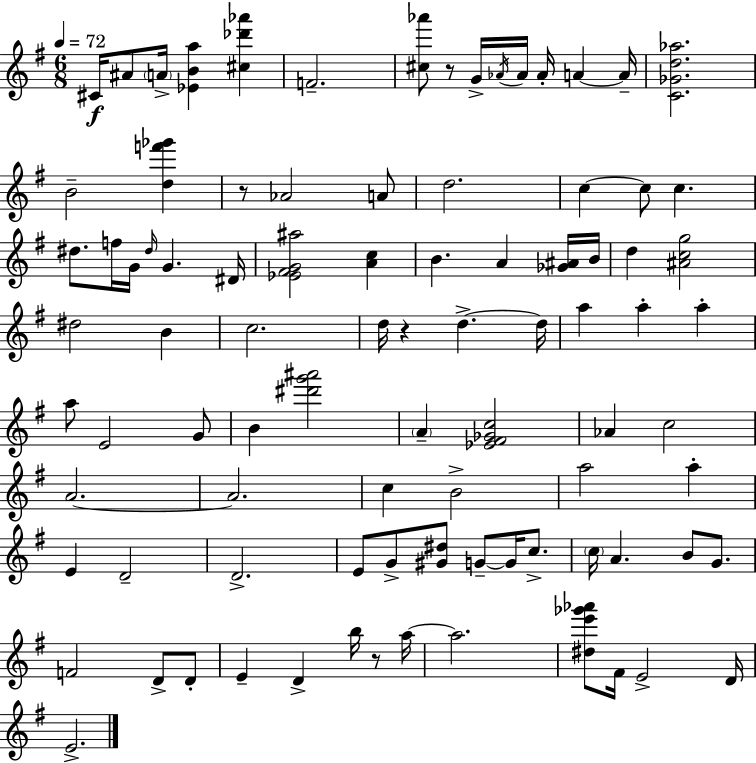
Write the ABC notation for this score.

X:1
T:
M:6/8
L:1/8
Q:1/4=72
K:G
!f!^C/2 ^A !accent!=A/2 [_EB=a]2 [^c_d'_a']2 | !tenuto!=F6 | [^c_a'] z !accent!G/2 {/_A/2} _A/2 ._A/2 =A2- !tenuto!=A/2 | [C_Gd_a]6 |
!tenuto!B4 [d=f'_g']2 | z _A4 =A | d6 | c2- c c3 |
^d3/2 =f/2 G/2 {^d/2} G3 ^D/2 | [_EFG^a]4 [=Ac]2 | B3 A2 [_G^A]/2 B/2 | d2 [^Acg]4 |
^d4 B2 | c6 | d/2 z2 !accent!d3- d/2 | a2 .a2 .a2 |
a E4 G | B2 [^d'g'^a']4 | !tenuto!A2 [_EF_Gc]4 | _A2 c4 |
A6- | A6 | c2 !accent!B4 | a4 .a2 |
E2 !tenuto!D4 | !accent!D6 | E !accent!G [^G^d] !tenuto!=G- =G/2 !accent!c3/2 | c/2 A3 B G3/2 |
=F4 !accent!D .D | !tenuto!E2 !accent!D2 b/2 z a/2- | a6 | [^de'_g'_a'] F/2 !accent!E4 =D/2 |
!accent!E6 |]